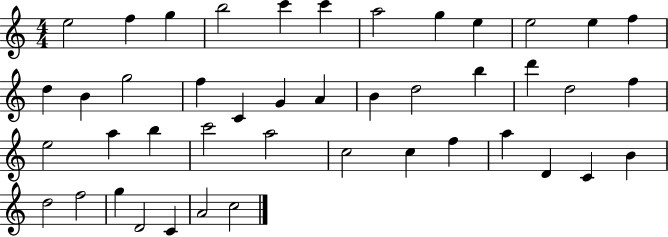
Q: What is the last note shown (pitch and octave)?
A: C5